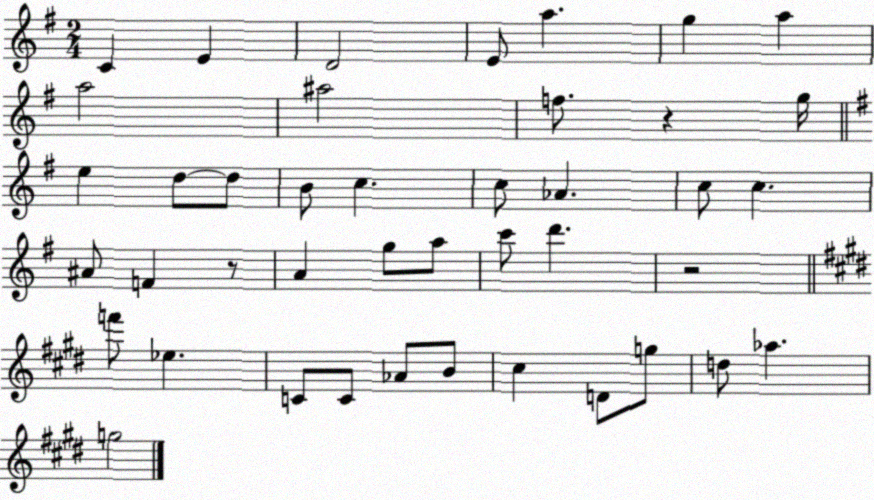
X:1
T:
M:2/4
L:1/8
K:G
C2 E2 | D4 | E a3 | g2 a2 |
a4 | ^a4 | =f3/2 z2 g/2 ||
K:G
e2 d- d | B c3 | c _A3 | c c3 |
^A =F2 z | A2 g a | c' d'3 | z4 ||
K:E
=f' _e3 | =C =C _A B | c2 =D =g | =d _a3 |
=g4 |]